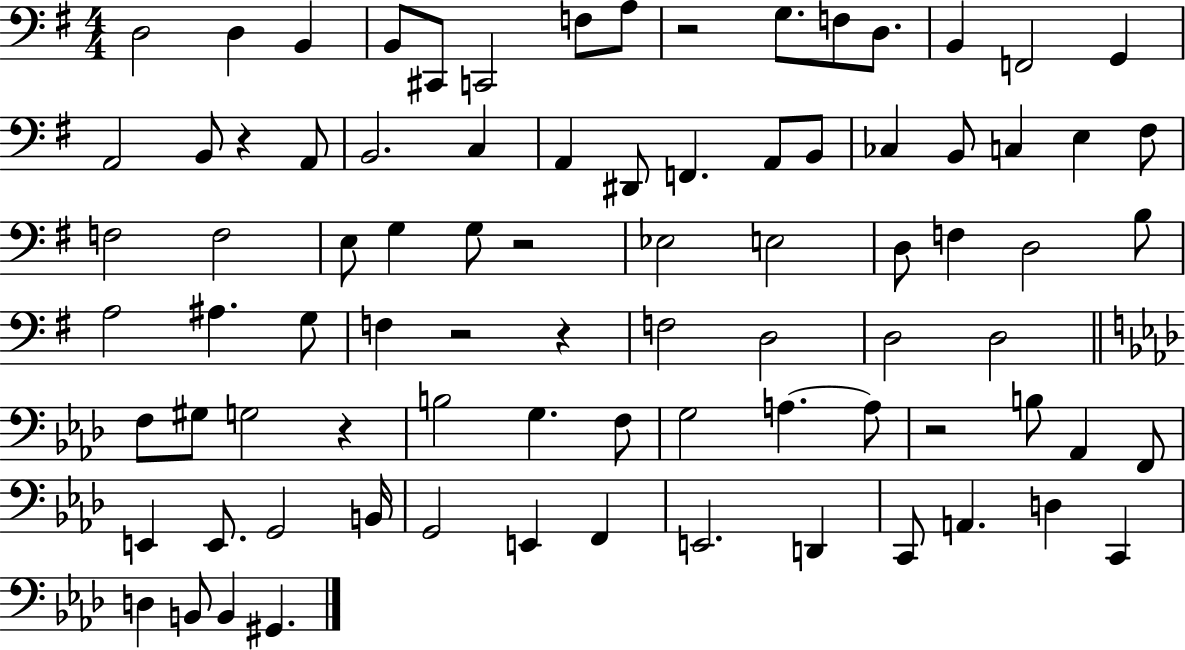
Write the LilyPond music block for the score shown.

{
  \clef bass
  \numericTimeSignature
  \time 4/4
  \key g \major
  d2 d4 b,4 | b,8 cis,8 c,2 f8 a8 | r2 g8. f8 d8. | b,4 f,2 g,4 | \break a,2 b,8 r4 a,8 | b,2. c4 | a,4 dis,8 f,4. a,8 b,8 | ces4 b,8 c4 e4 fis8 | \break f2 f2 | e8 g4 g8 r2 | ees2 e2 | d8 f4 d2 b8 | \break a2 ais4. g8 | f4 r2 r4 | f2 d2 | d2 d2 | \break \bar "||" \break \key f \minor f8 gis8 g2 r4 | b2 g4. f8 | g2 a4.~ a8 | r2 b8 aes,4 f,8 | \break e,4 e,8. g,2 b,16 | g,2 e,4 f,4 | e,2. d,4 | c,8 a,4. d4 c,4 | \break d4 b,8 b,4 gis,4. | \bar "|."
}